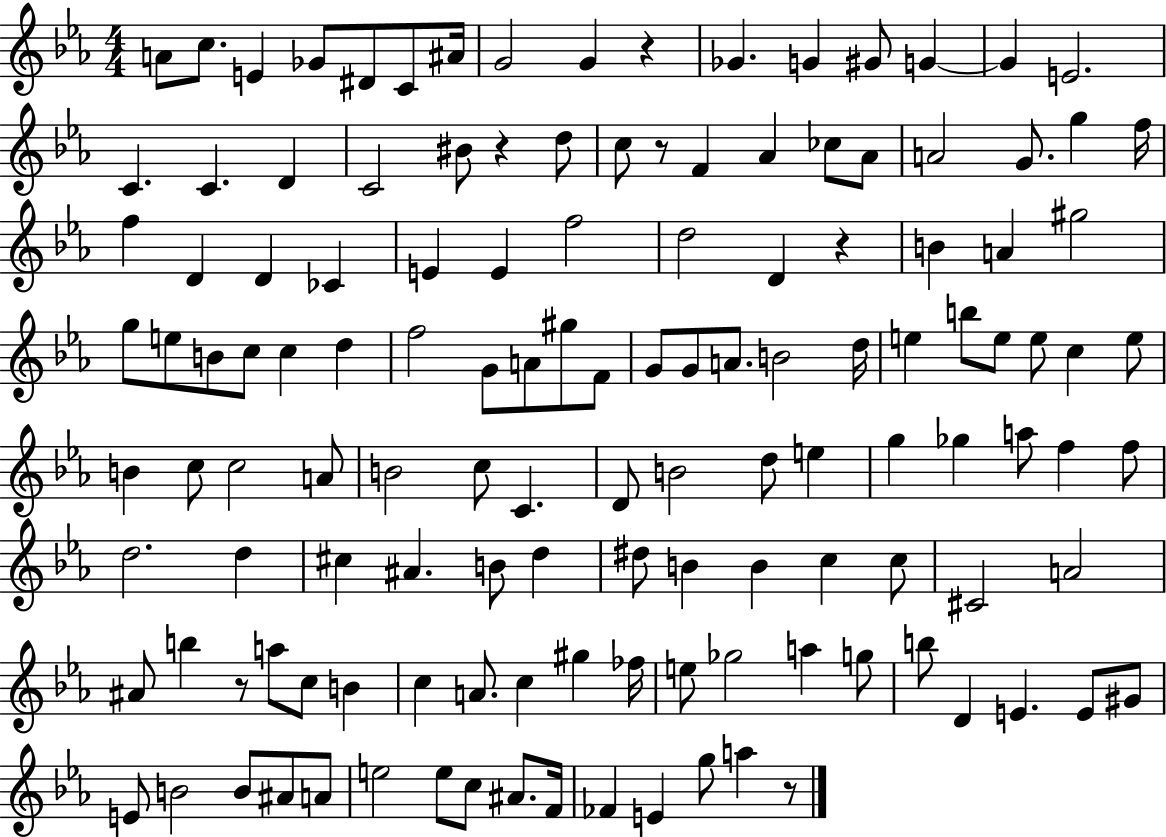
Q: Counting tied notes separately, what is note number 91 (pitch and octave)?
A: C5